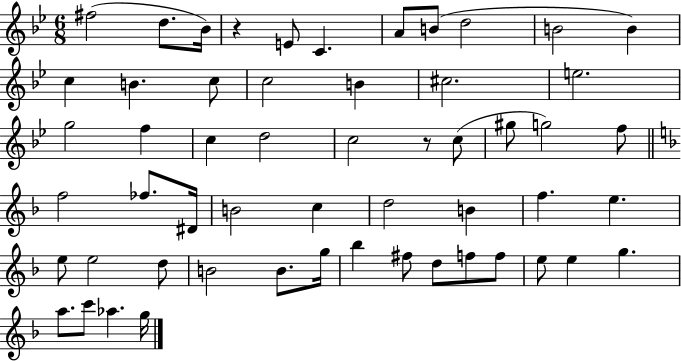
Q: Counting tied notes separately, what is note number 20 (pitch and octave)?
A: C5